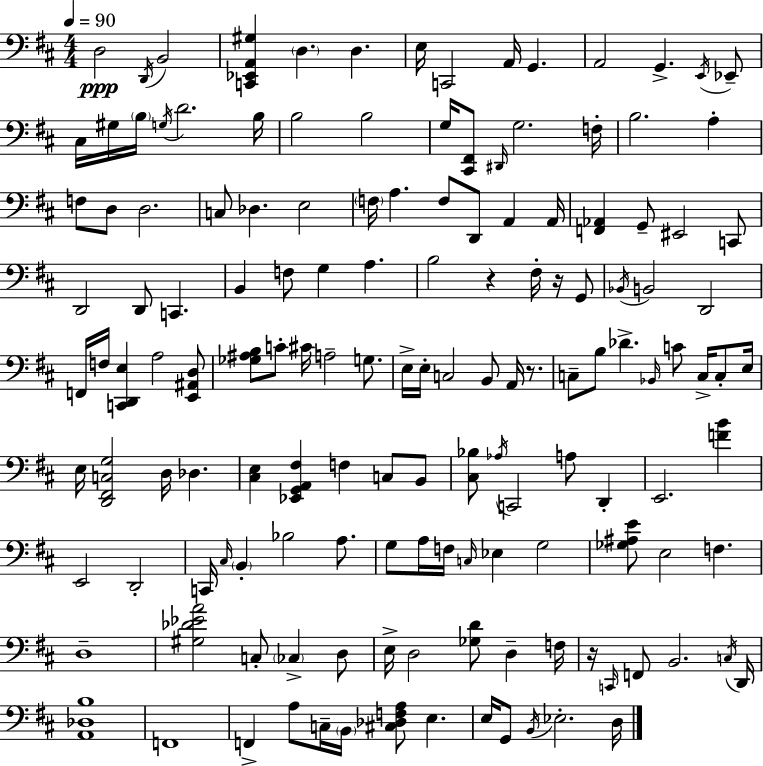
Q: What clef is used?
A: bass